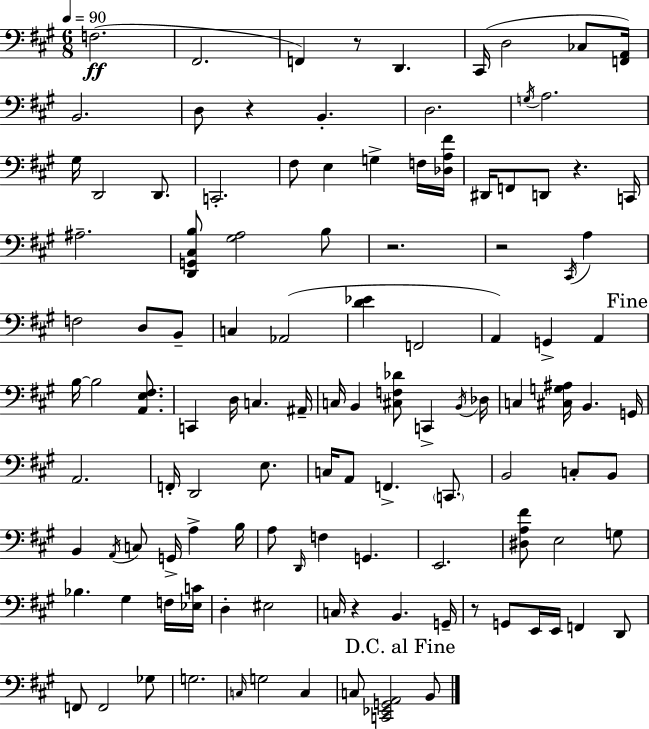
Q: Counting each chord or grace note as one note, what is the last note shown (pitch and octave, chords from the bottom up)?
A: B2